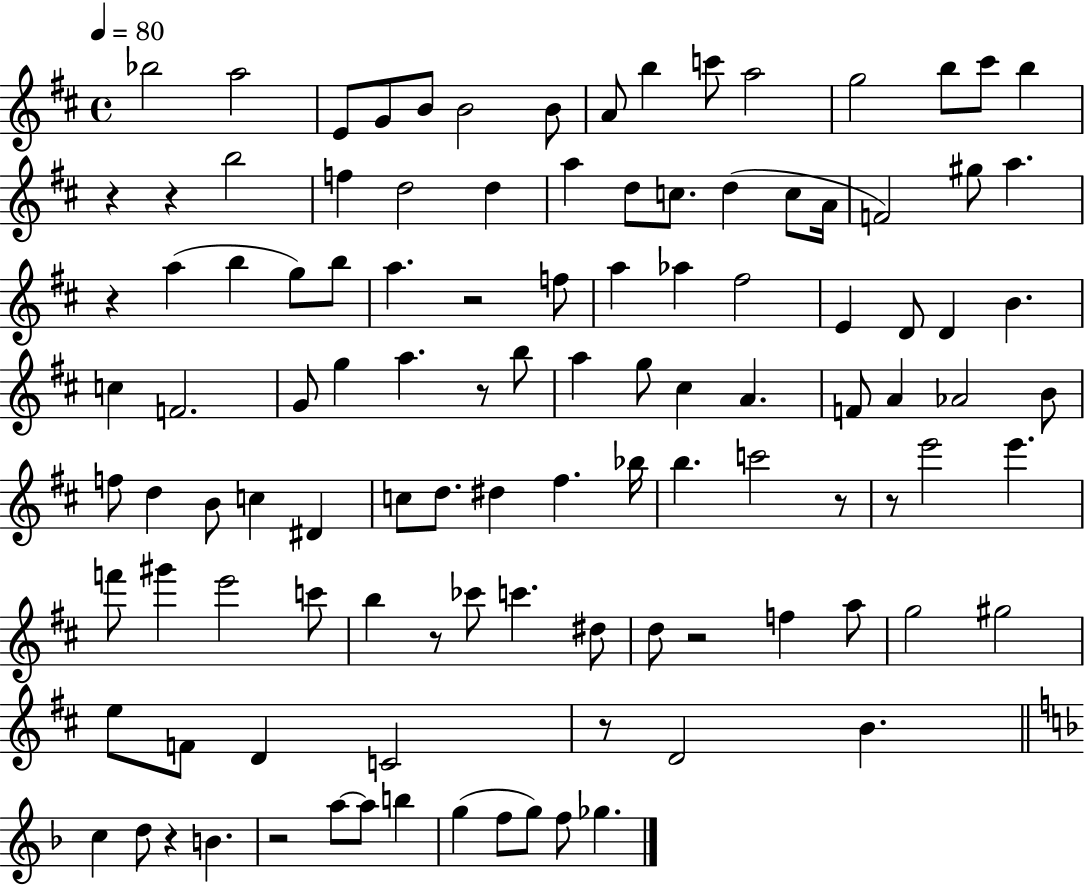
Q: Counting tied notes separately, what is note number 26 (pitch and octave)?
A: F4